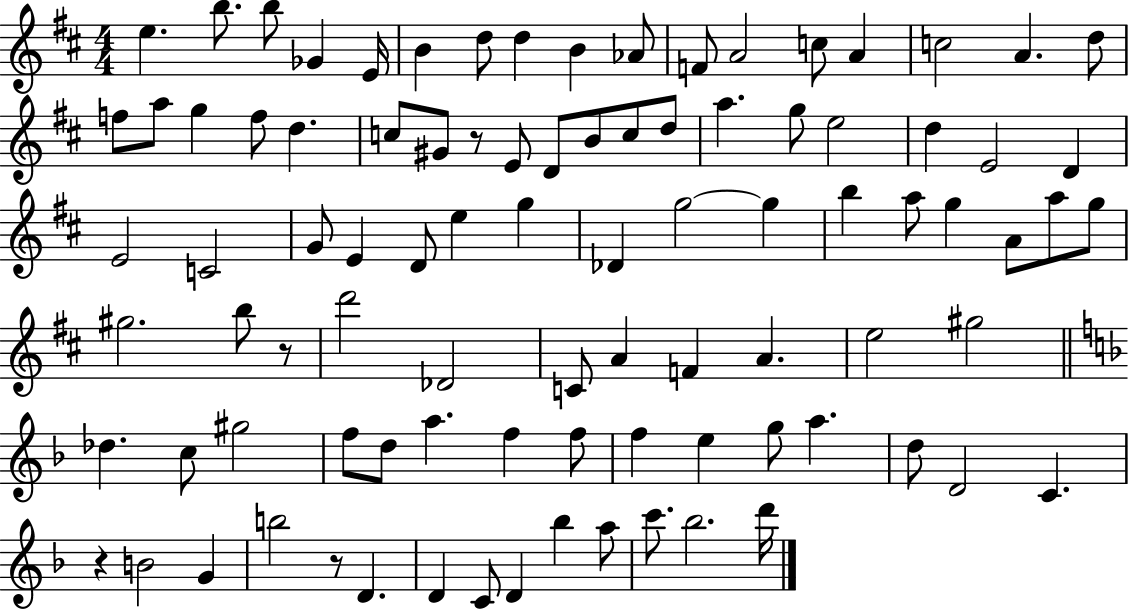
E5/q. B5/e. B5/e Gb4/q E4/s B4/q D5/e D5/q B4/q Ab4/e F4/e A4/h C5/e A4/q C5/h A4/q. D5/e F5/e A5/e G5/q F5/e D5/q. C5/e G#4/e R/e E4/e D4/e B4/e C5/e D5/e A5/q. G5/e E5/h D5/q E4/h D4/q E4/h C4/h G4/e E4/q D4/e E5/q G5/q Db4/q G5/h G5/q B5/q A5/e G5/q A4/e A5/e G5/e G#5/h. B5/e R/e D6/h Db4/h C4/e A4/q F4/q A4/q. E5/h G#5/h Db5/q. C5/e G#5/h F5/e D5/e A5/q. F5/q F5/e F5/q E5/q G5/e A5/q. D5/e D4/h C4/q. R/q B4/h G4/q B5/h R/e D4/q. D4/q C4/e D4/q Bb5/q A5/e C6/e. Bb5/h. D6/s